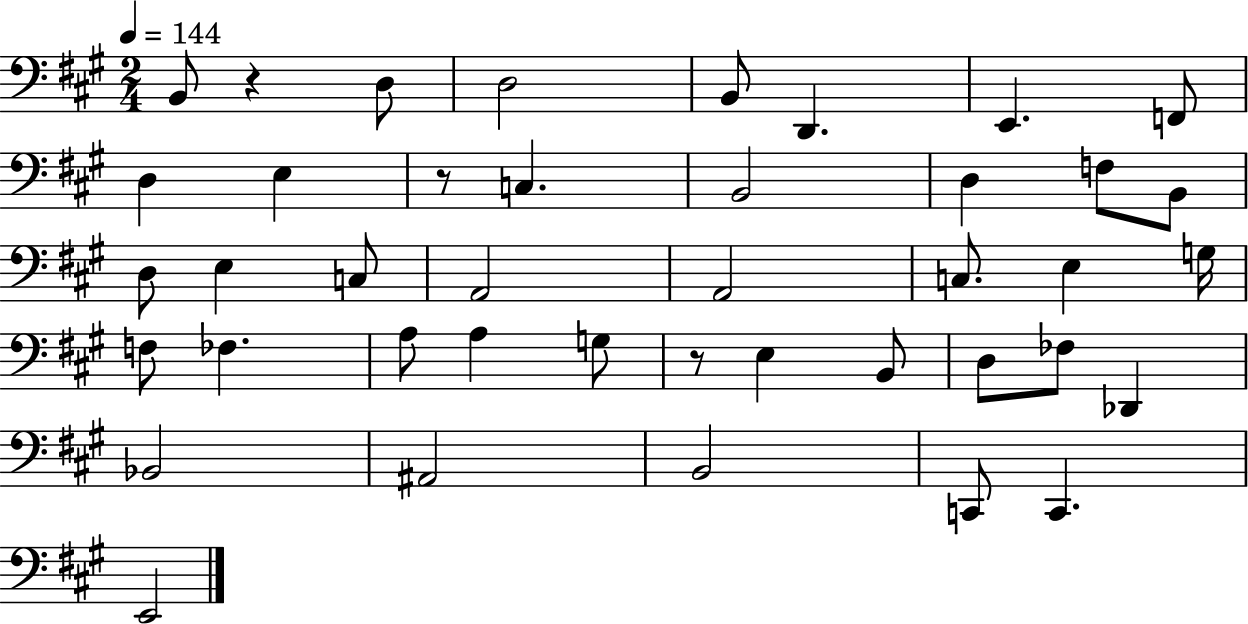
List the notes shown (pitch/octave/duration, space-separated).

B2/e R/q D3/e D3/h B2/e D2/q. E2/q. F2/e D3/q E3/q R/e C3/q. B2/h D3/q F3/e B2/e D3/e E3/q C3/e A2/h A2/h C3/e. E3/q G3/s F3/e Fb3/q. A3/e A3/q G3/e R/e E3/q B2/e D3/e Fb3/e Db2/q Bb2/h A#2/h B2/h C2/e C2/q. E2/h